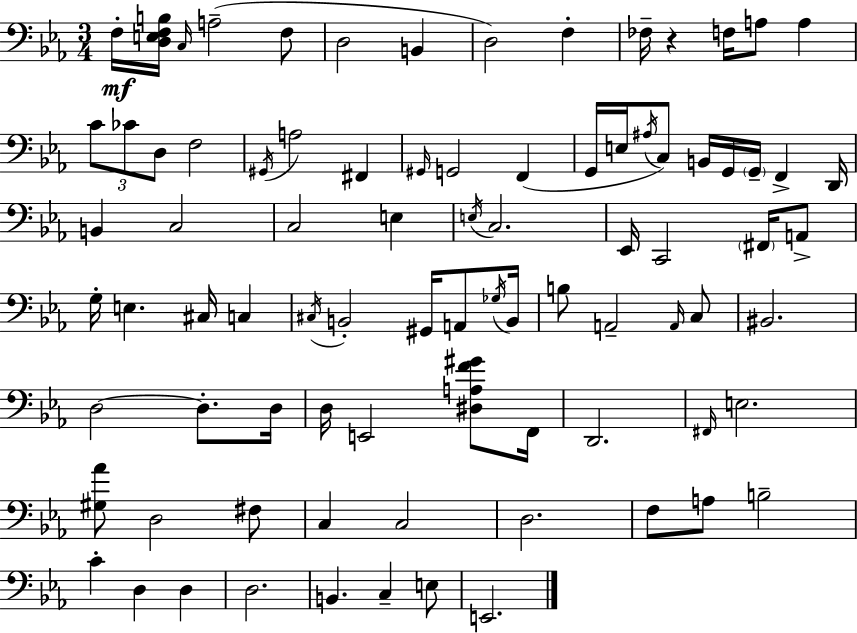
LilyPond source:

{
  \clef bass
  \numericTimeSignature
  \time 3/4
  \key ees \major
  f16-.\mf <d e f b>16 \grace { c16 } a2--( f8 | d2 b,4 | d2) f4-. | fes16-- r4 f16 a8 a4 | \break \tuplet 3/2 { c'8 ces'8 d8 } f2 | \acciaccatura { gis,16 } a2 fis,4 | \grace { gis,16 } g,2 f,4( | g,16 e16 \acciaccatura { ais16 } c8) b,16 g,16 \parenthesize g,16-- f,4-> d,16 | \break b,4 c2 | c2 e4 | \acciaccatura { e16 } c2. | ees,16 c,2 \parenthesize fis,16 a,8-> | \break g16-. e4. cis16 c4 | \acciaccatura { cis16 } b,2-. gis,16 a,8 \acciaccatura { ges16 } b,16 | b8 a,2-- \grace { a,16 } c8 | bis,2. | \break d2~ d8.-. d16 | d16 e,2 <dis a f' gis'>8 f,16 | d,2. | \grace { fis,16 } e2. | \break <gis aes'>8 d2 fis8 | c4 c2 | d2. | f8 a8 b2-- | \break c'4-. d4 d4 | d2. | b,4. c4-- e8 | e,2. | \break \bar "|."
}